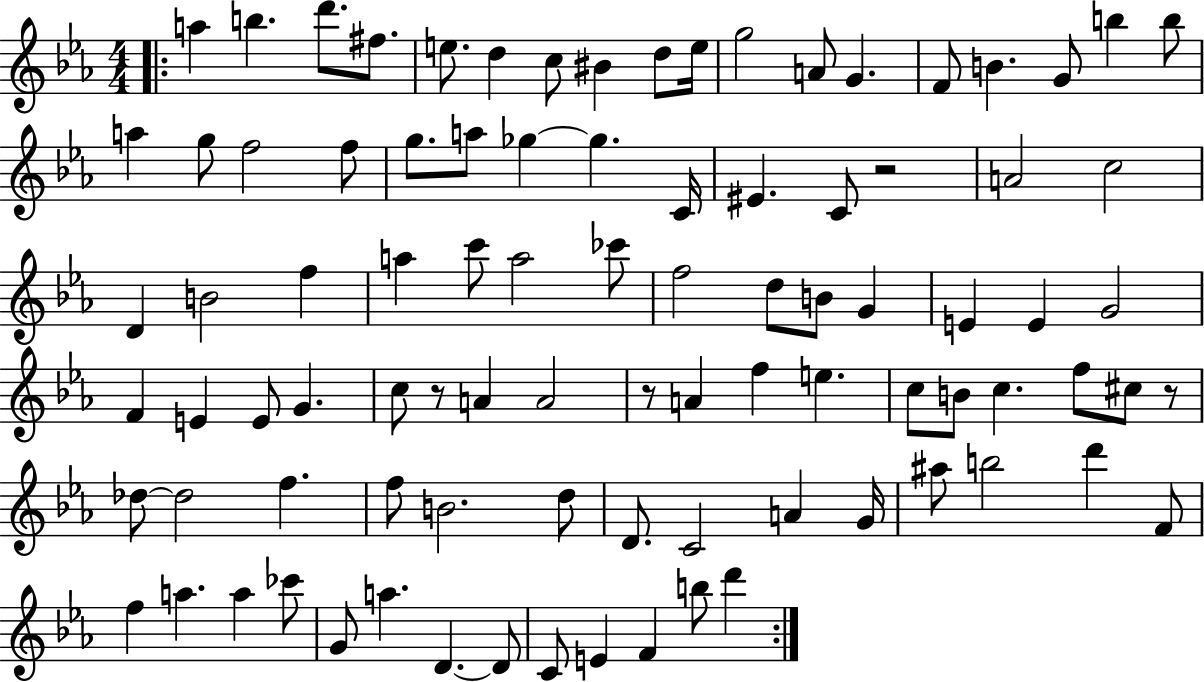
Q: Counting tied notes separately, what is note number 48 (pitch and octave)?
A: E4